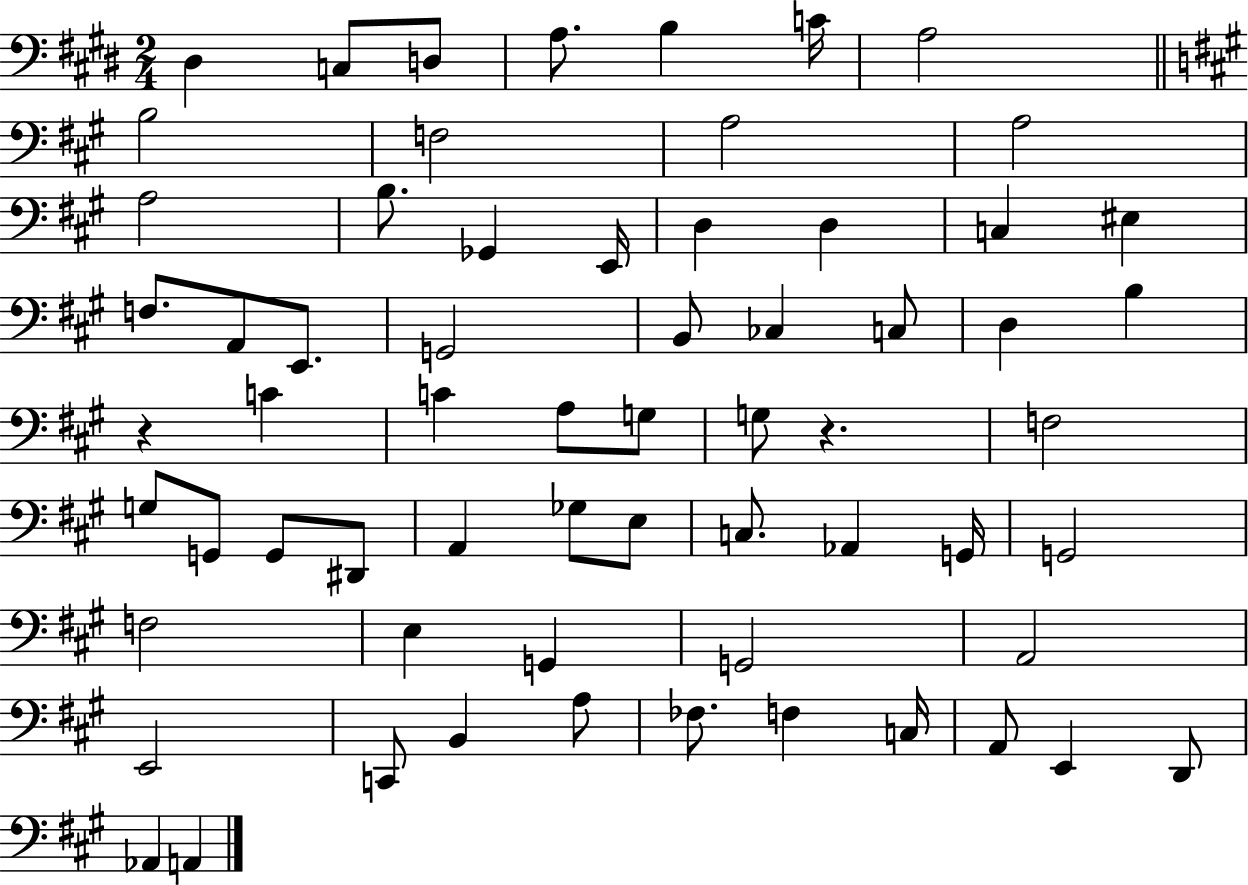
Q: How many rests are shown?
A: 2